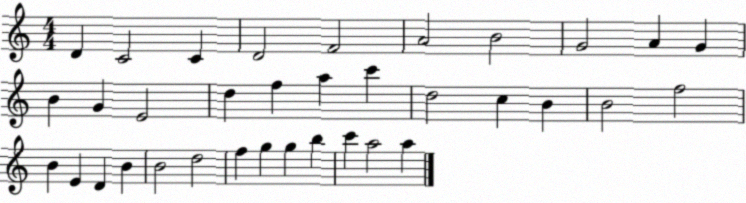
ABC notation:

X:1
T:
M:4/4
L:1/8
K:C
D2 C4 C2 | D4 F4 | A4 B4 | G4 A2 G2 |
B2 G2 E4 | d2 f2 a2 c'2 | d4 c2 B2 | B4 f4 |
B2 E2 D2 B2 | B4 d4 | f2 g2 g2 b2 | c'2 a4 a2 |]